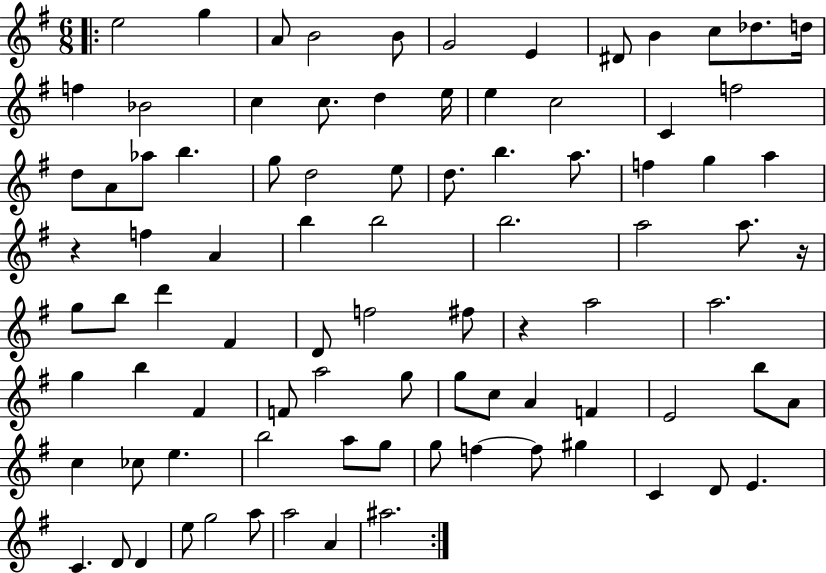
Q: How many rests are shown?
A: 3